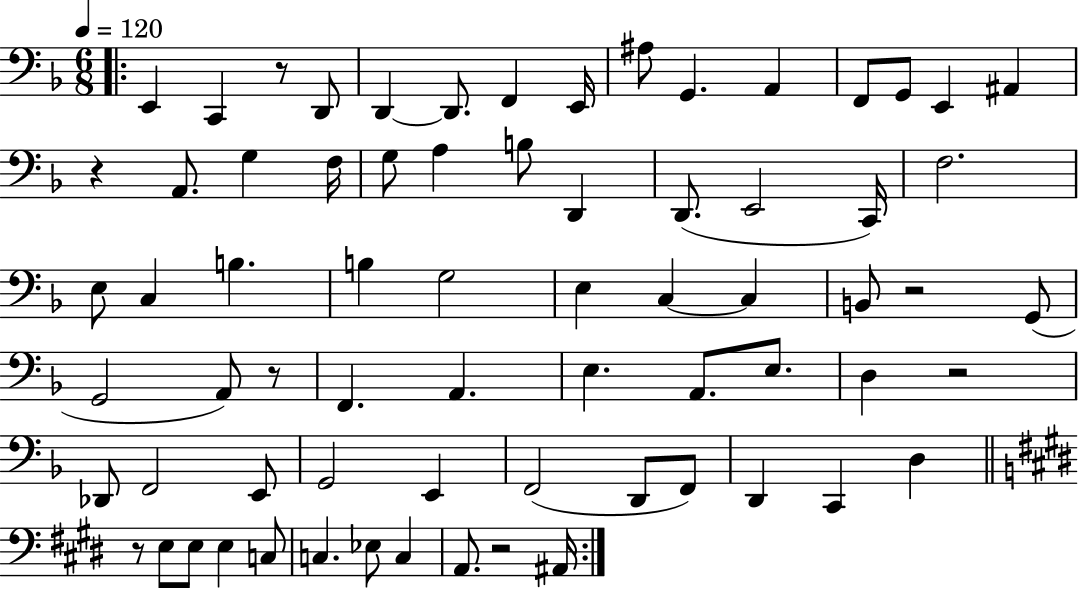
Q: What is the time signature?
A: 6/8